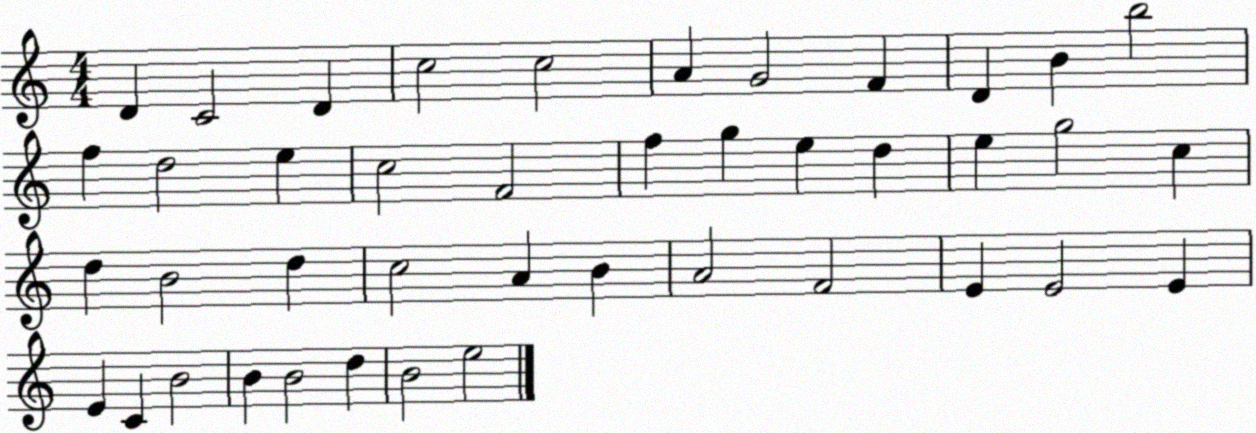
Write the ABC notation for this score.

X:1
T:
M:4/4
L:1/8
K:C
D2 C4 D2 | c4 c4 | A2 G4 F2 | D2 B2 b4 |
f2 d4 e2 | c4 F4 | f2 g2 e2 d2 | e2 g4 c2 |
d2 B4 d2 | c4 A2 B2 | A4 F4 | E2 E4 E2 |
E2 C2 B4 | B2 B4 d2 | B4 e4 |]